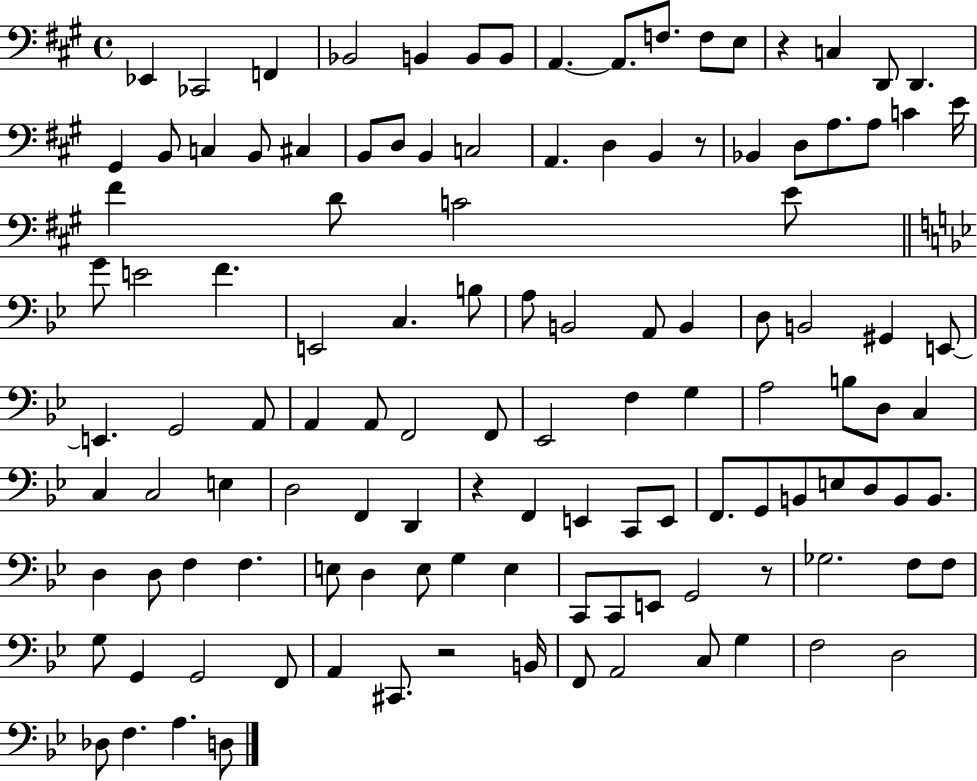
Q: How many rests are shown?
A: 5